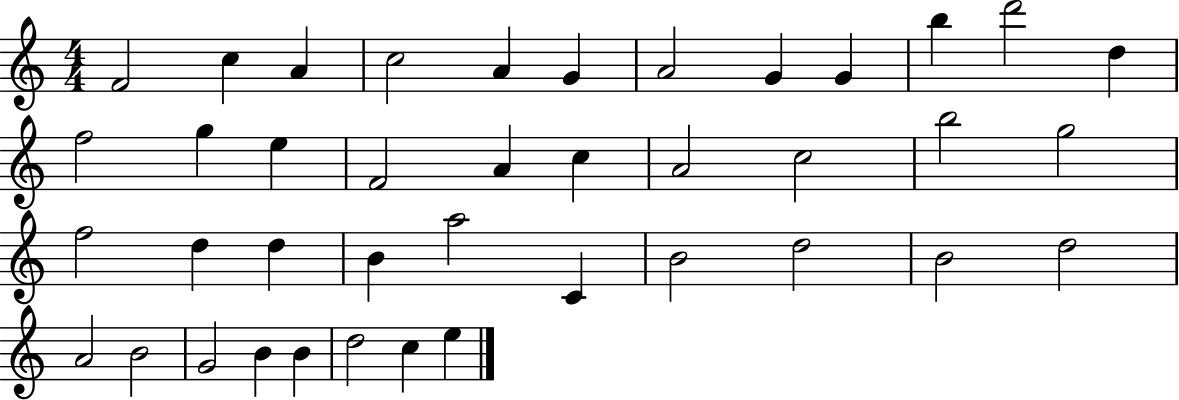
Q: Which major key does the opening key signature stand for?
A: C major